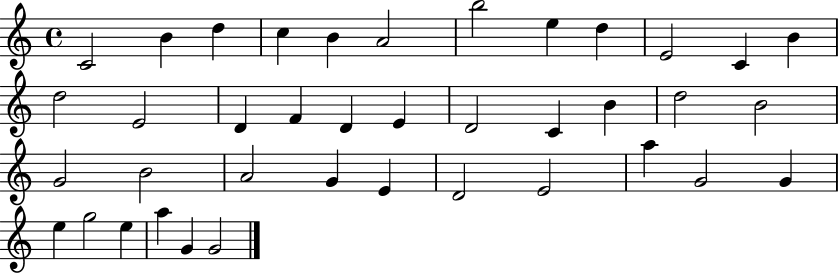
{
  \clef treble
  \time 4/4
  \defaultTimeSignature
  \key c \major
  c'2 b'4 d''4 | c''4 b'4 a'2 | b''2 e''4 d''4 | e'2 c'4 b'4 | \break d''2 e'2 | d'4 f'4 d'4 e'4 | d'2 c'4 b'4 | d''2 b'2 | \break g'2 b'2 | a'2 g'4 e'4 | d'2 e'2 | a''4 g'2 g'4 | \break e''4 g''2 e''4 | a''4 g'4 g'2 | \bar "|."
}